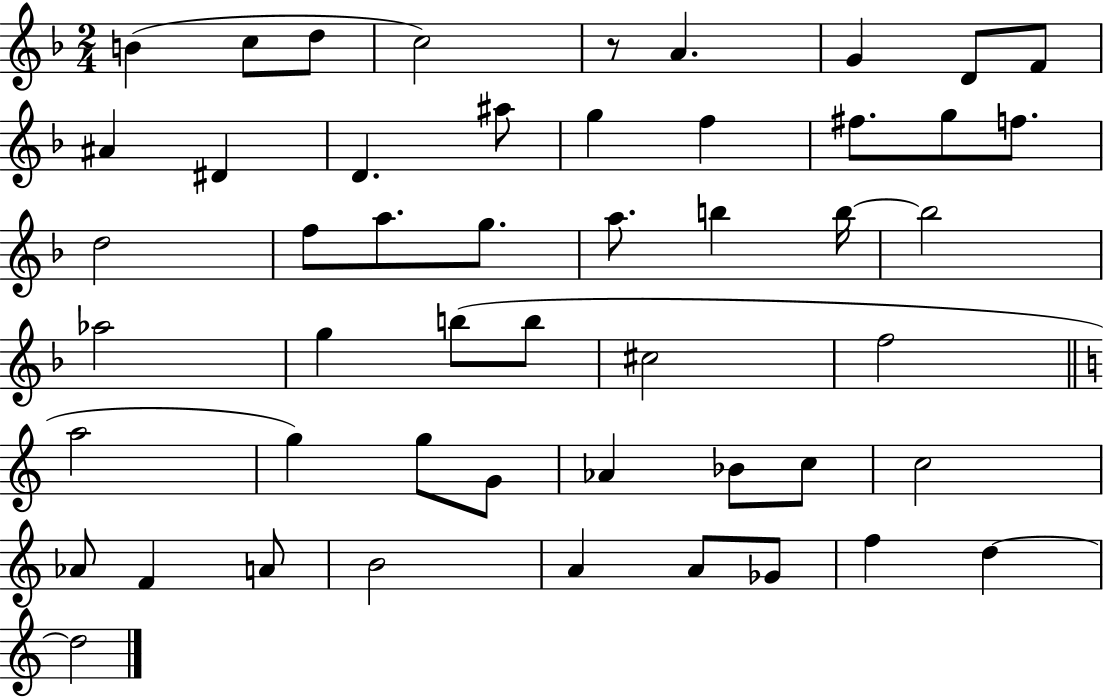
B4/q C5/e D5/e C5/h R/e A4/q. G4/q D4/e F4/e A#4/q D#4/q D4/q. A#5/e G5/q F5/q F#5/e. G5/e F5/e. D5/h F5/e A5/e. G5/e. A5/e. B5/q B5/s B5/h Ab5/h G5/q B5/e B5/e C#5/h F5/h A5/h G5/q G5/e G4/e Ab4/q Bb4/e C5/e C5/h Ab4/e F4/q A4/e B4/h A4/q A4/e Gb4/e F5/q D5/q D5/h